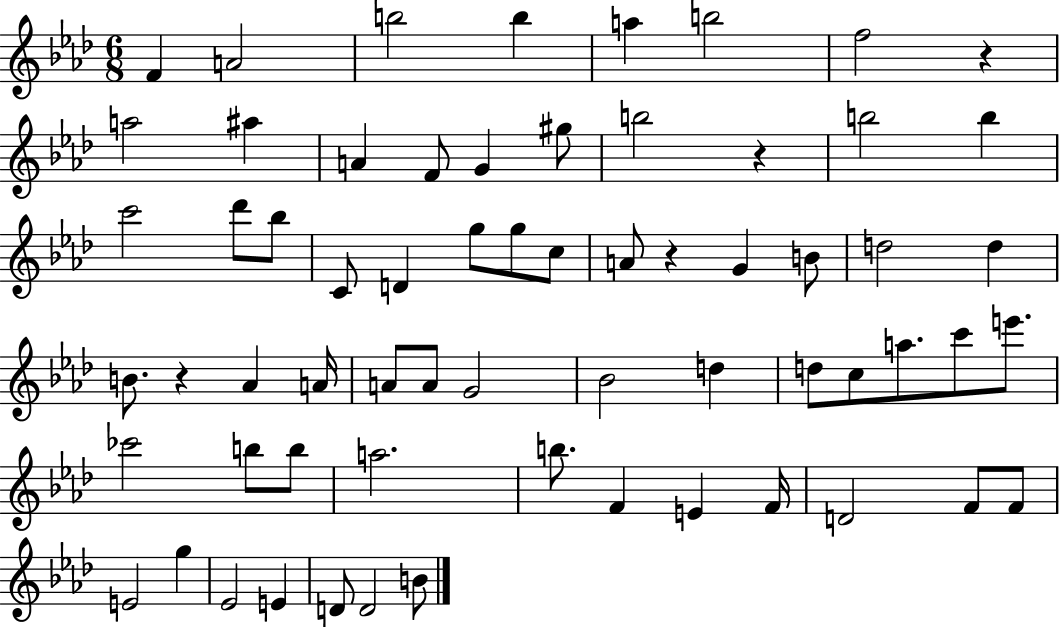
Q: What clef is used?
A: treble